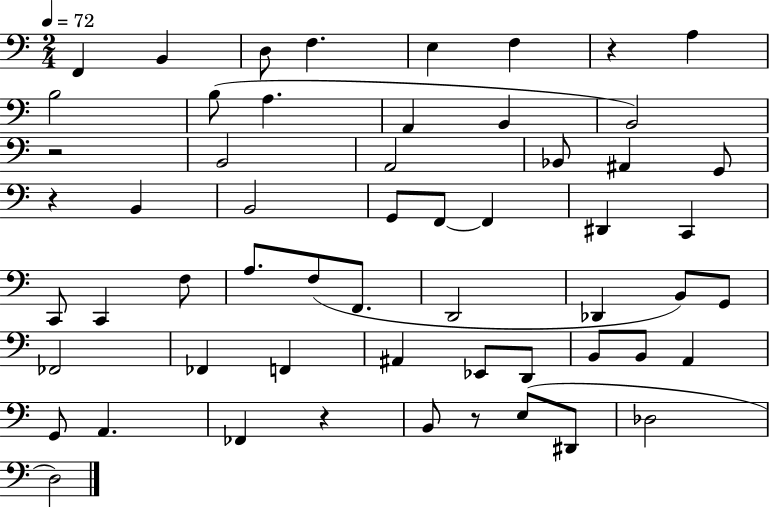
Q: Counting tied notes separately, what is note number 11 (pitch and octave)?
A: A2